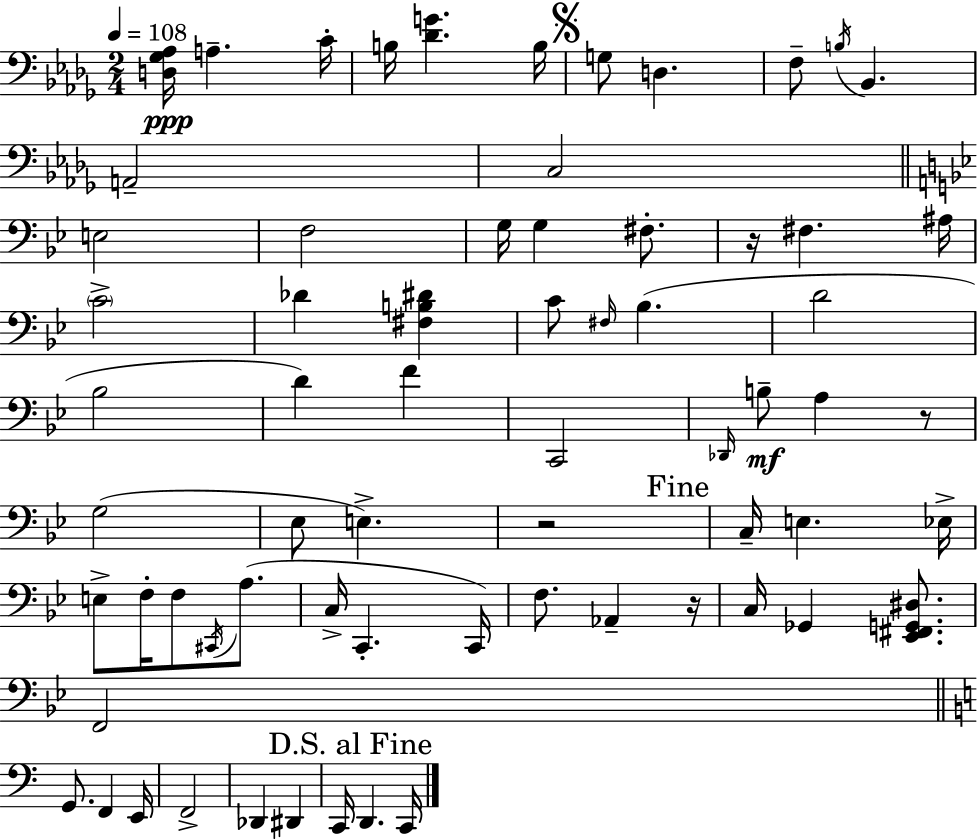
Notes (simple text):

[D3,Gb3,Ab3]/s A3/q. C4/s B3/s [Db4,G4]/q. B3/s G3/e D3/q. F3/e {B3/s} Bb2/q. A2/h C3/h E3/h F3/h G3/s G3/q F#3/e. R/s F#3/q. A#3/s C4/h Db4/q [F#3,B3,D#4]/q C4/e {F#3/s} Bb3/q. D4/h Bb3/h D4/q F4/q C2/h {Db2/s} B3/e A3/q R/e G3/h Eb3/e E3/q. R/h C3/s E3/q. Eb3/s E3/e F3/s F3/e {C#2/s} A3/e. C3/s C2/q. C2/s F3/e. Ab2/q R/s C3/s Gb2/q [Eb2,F#2,G2,D#3]/e. F2/h G2/e. F2/q E2/s F2/h Db2/q D#2/q C2/s D2/q. C2/s